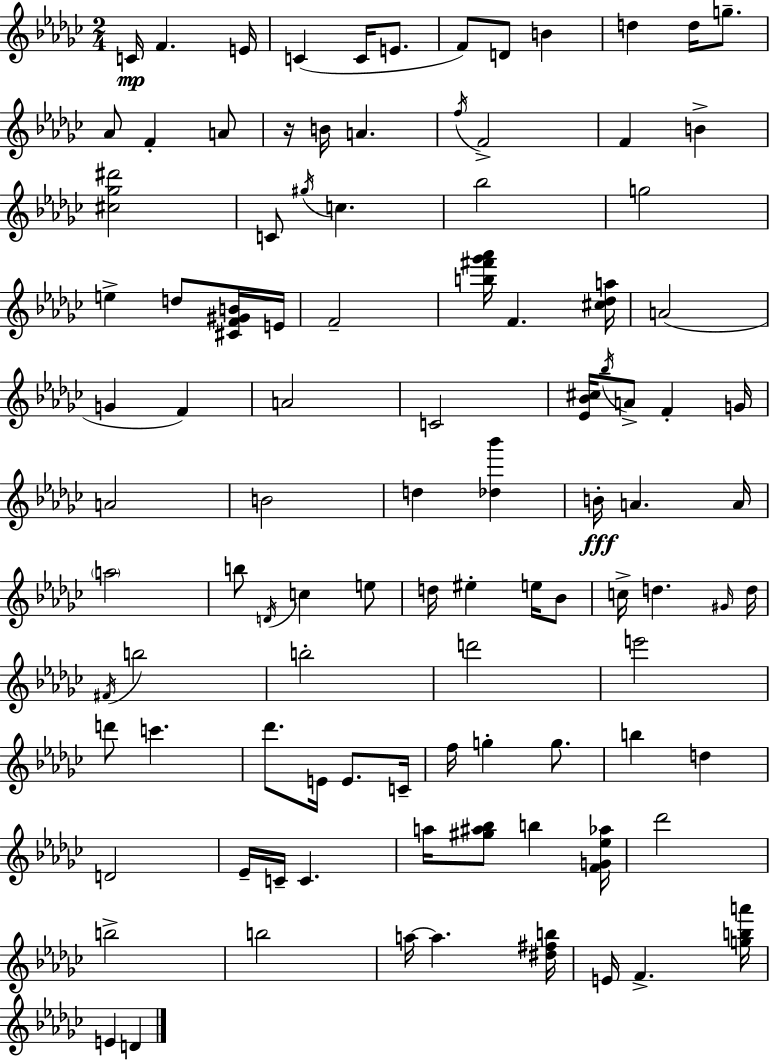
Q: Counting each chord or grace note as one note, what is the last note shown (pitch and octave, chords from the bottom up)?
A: D4